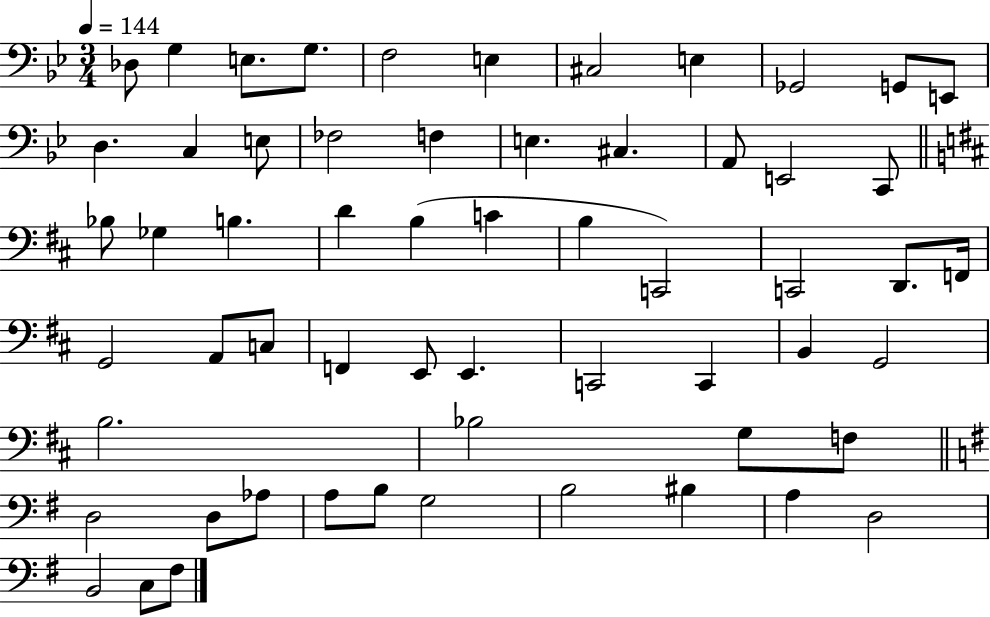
X:1
T:
M:3/4
L:1/8
Q:1/4=144
K:Bb clef=bass
_D, G,2 =E,3/2 G,3/2 | F,4 =E,2 | ^C,4 =E,2 | _G,,4 =G,, =E,, |
D,3 C,2 =E, | _F,4 =F,2 | =E,3 ^C,3 | A,, =E,,4 C,, ||
K:Bm clef=bass
_B, _G,2 =B,3 | D2 (B,2 =C2 | B,2 =C,,4) | =C,,4 D,,3/2 =F,,/2 |
G,,4 A,, =C, | =F,,2 E,, E,,3 | =C,,4 =C,,2 | B,,2 G,,4 |
B,6 | _B,4 G, =F, ||
K:Em clef=bass
D,4 D, _A, | A, B, G,4 | B,4 ^B,2 | A,2 D,4 |
B,,4 C, F, |]